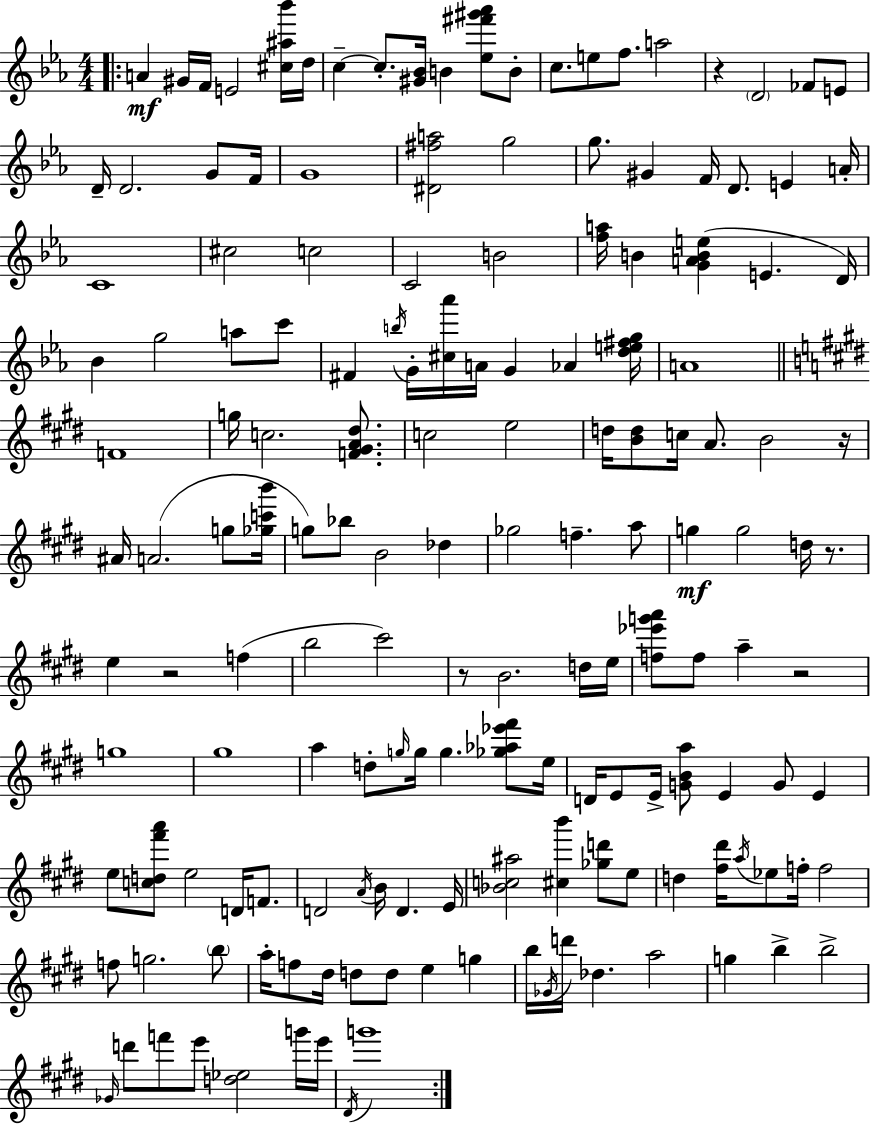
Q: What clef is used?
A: treble